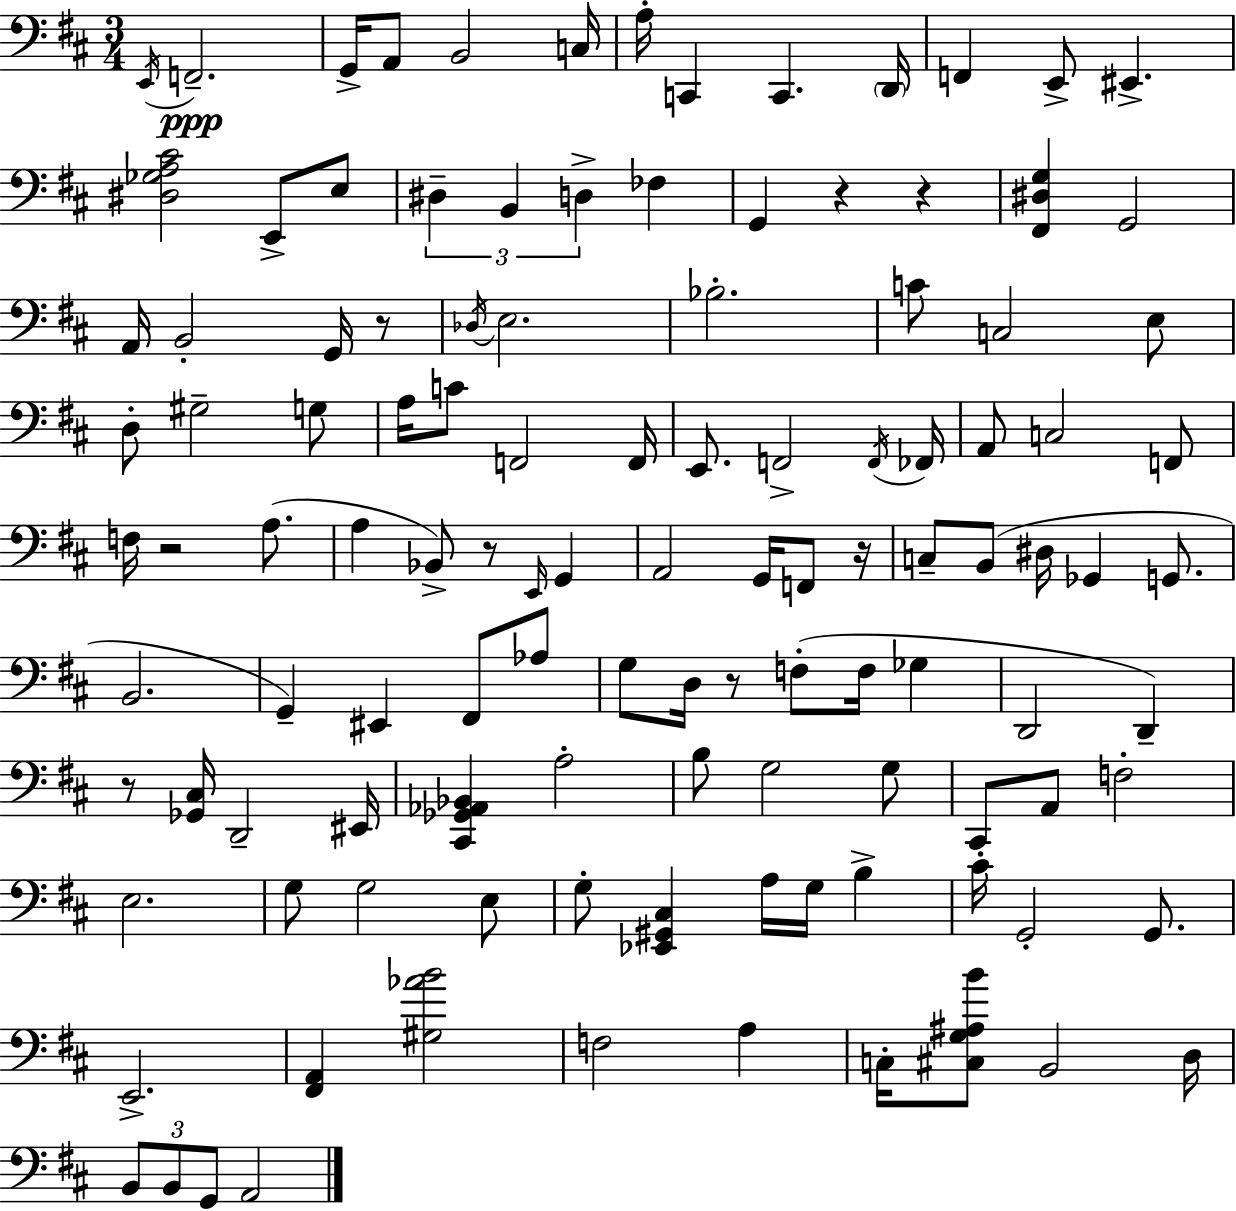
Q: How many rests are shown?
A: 8